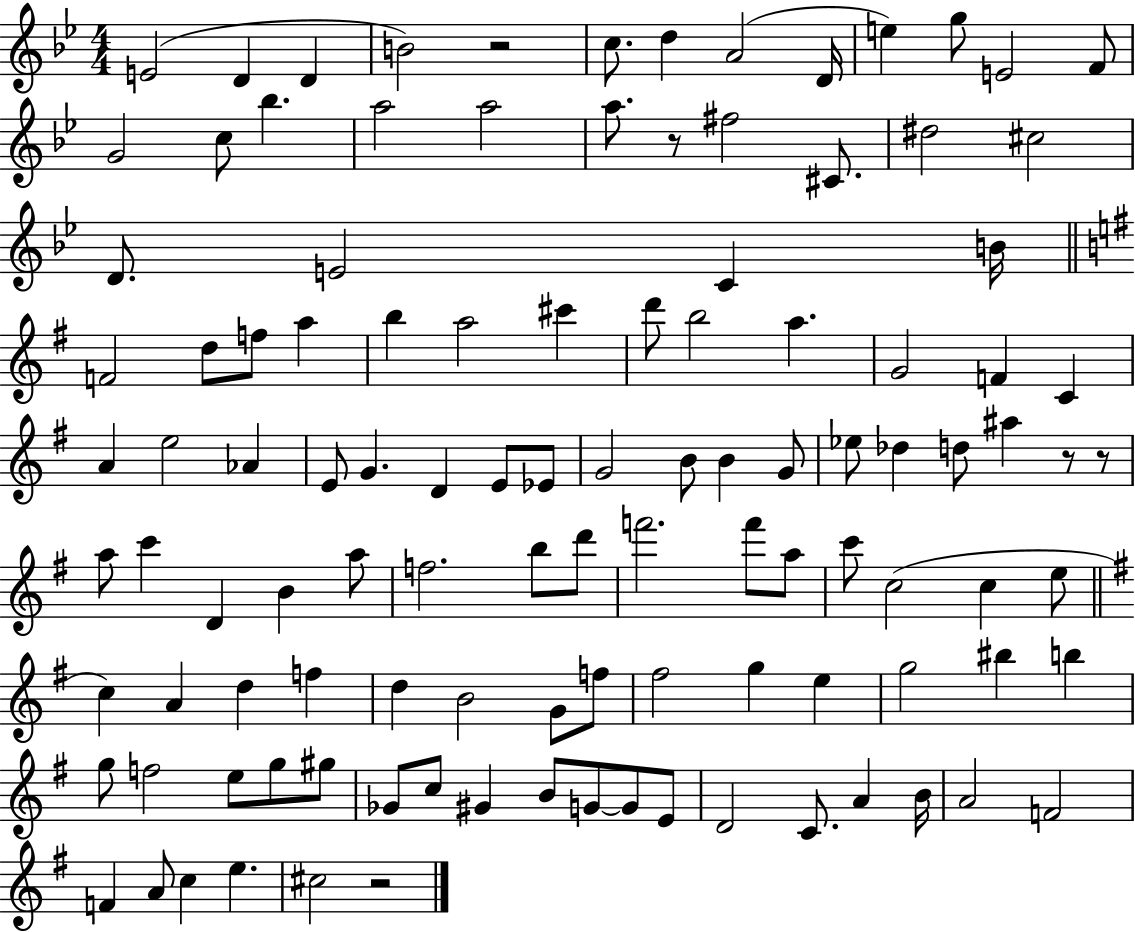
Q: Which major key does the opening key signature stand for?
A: Bb major